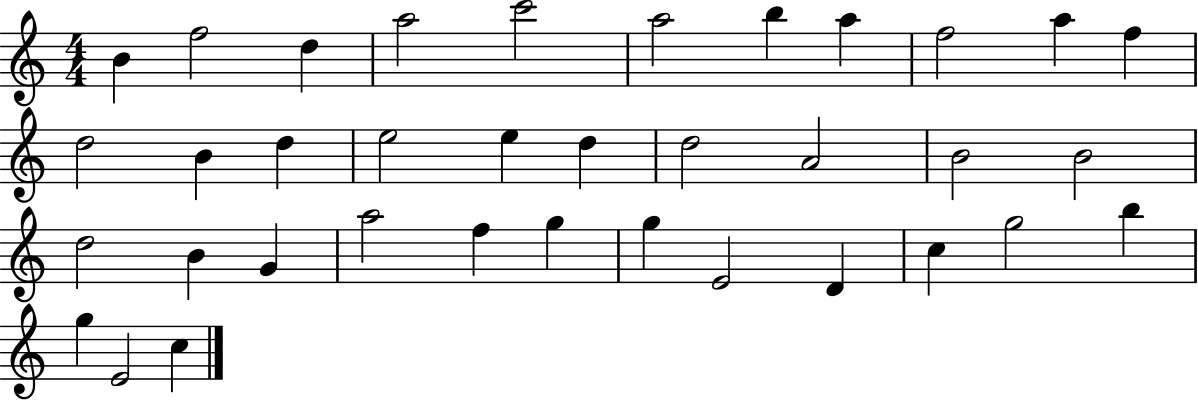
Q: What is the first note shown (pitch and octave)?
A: B4